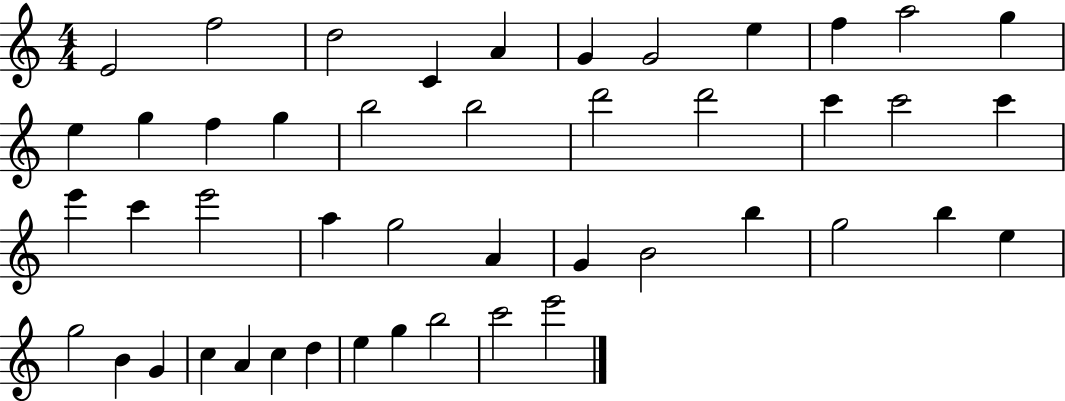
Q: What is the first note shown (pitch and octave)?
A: E4